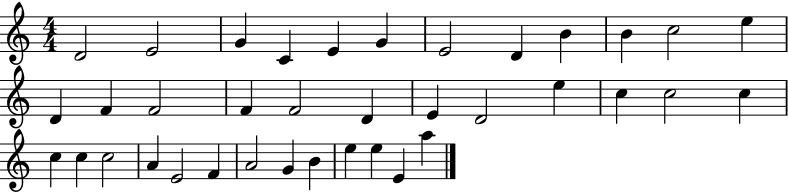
X:1
T:
M:4/4
L:1/8
K:C
D4 E4 | G2 C2 E2 G2 | E4 D2 B2 | B2 c4 e2 |
D2 F2 F4 | F2 F4 D2 | E2 D4 e2 | c2 c4 c2 |
c2 c2 c4 | A2 E4 F2 | A4 G2 B2 | e2 e2 E2 a2 |]